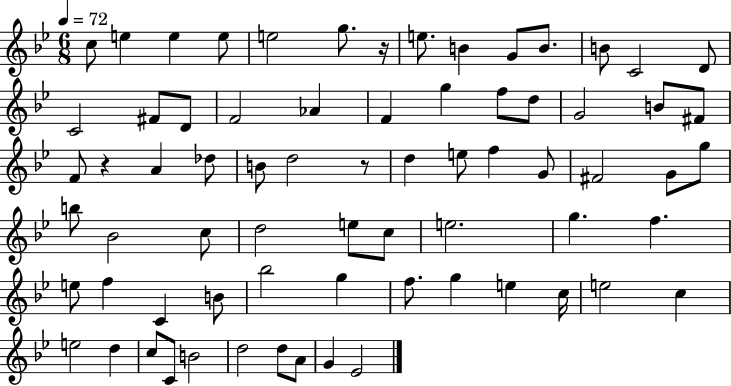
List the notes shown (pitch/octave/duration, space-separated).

C5/e E5/q E5/q E5/e E5/h G5/e. R/s E5/e. B4/q G4/e B4/e. B4/e C4/h D4/e C4/h F#4/e D4/e F4/h Ab4/q F4/q G5/q F5/e D5/e G4/h B4/e F#4/e F4/e R/q A4/q Db5/e B4/e D5/h R/e D5/q E5/e F5/q G4/e F#4/h G4/e G5/e B5/e Bb4/h C5/e D5/h E5/e C5/e E5/h. G5/q. F5/q. E5/e F5/q C4/q B4/e Bb5/h G5/q F5/e. G5/q E5/q C5/s E5/h C5/q E5/h D5/q C5/e C4/e B4/h D5/h D5/e A4/e G4/q Eb4/h